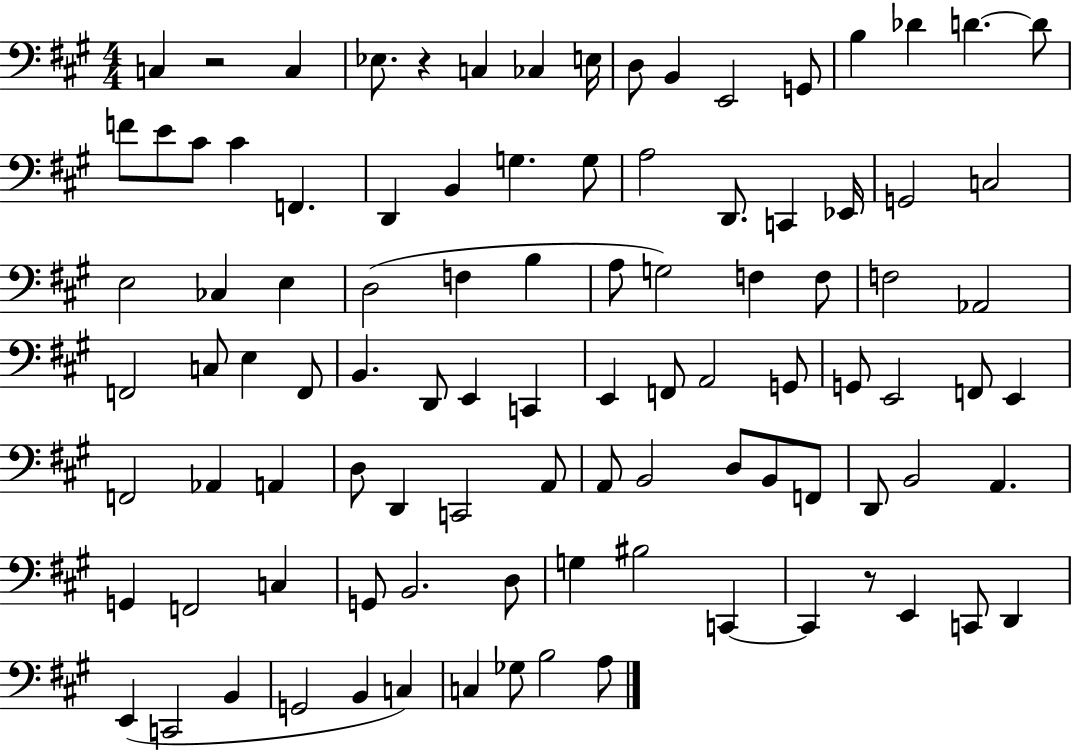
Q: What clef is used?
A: bass